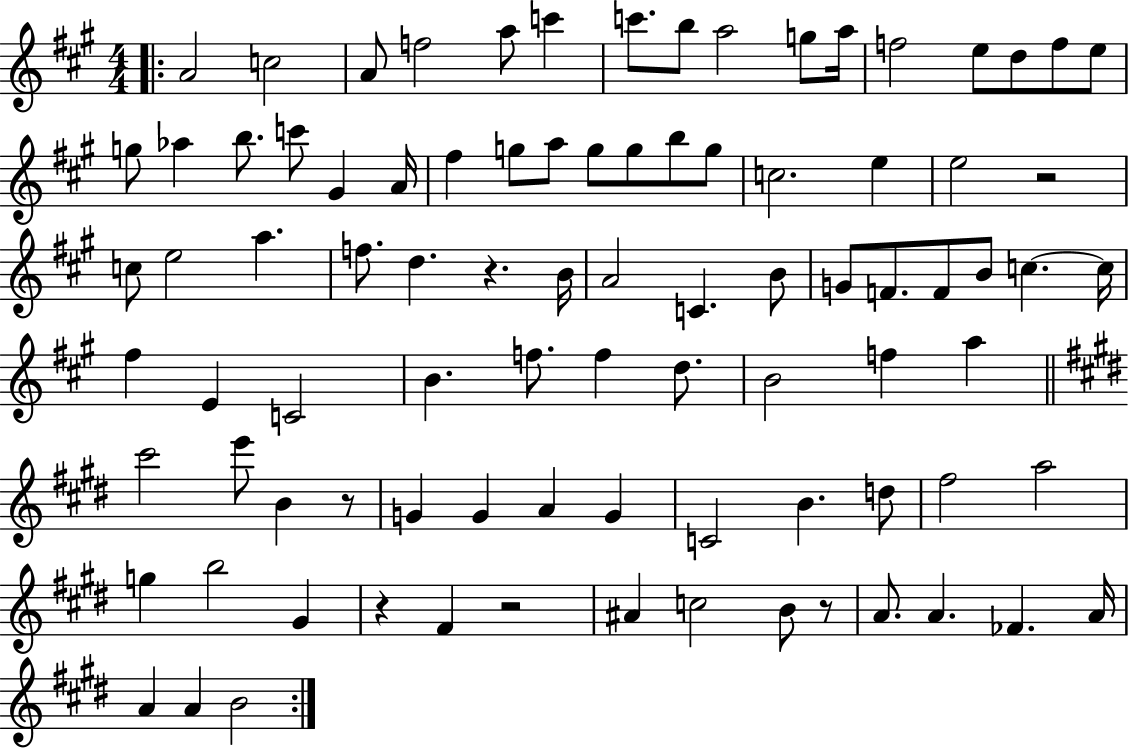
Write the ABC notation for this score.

X:1
T:
M:4/4
L:1/8
K:A
|: A4 =c4 | A =f4 a =c'2 | =c'3/2 b a4 =g a/2 | =f4 e d =f e |
=g _a2 b3/2 =c' ^G2 =A/2 | f2 =g a =g =g b =g | =c6 e2 | e4 z4 |
=c e4 a3 | =f3/2 d3 z3 B/2 | A4 =C3 B | =G =F3/2 =F B =c3- =c/2 |
f2 E2 =C4 | B3 =f3/2 =f2 d3/2 | B4 =f2 a2 ||
K:E
c'4 e' B2 z | =G2 =G2 A2 =G2 | =C4 B3 =d | f4 a4 |
=g2 b4 ^G2 | z2 F2 z4 | ^A2 =c4 B z | A3/2 A3 _F3 A/2 |
A2 A2 B4 :|